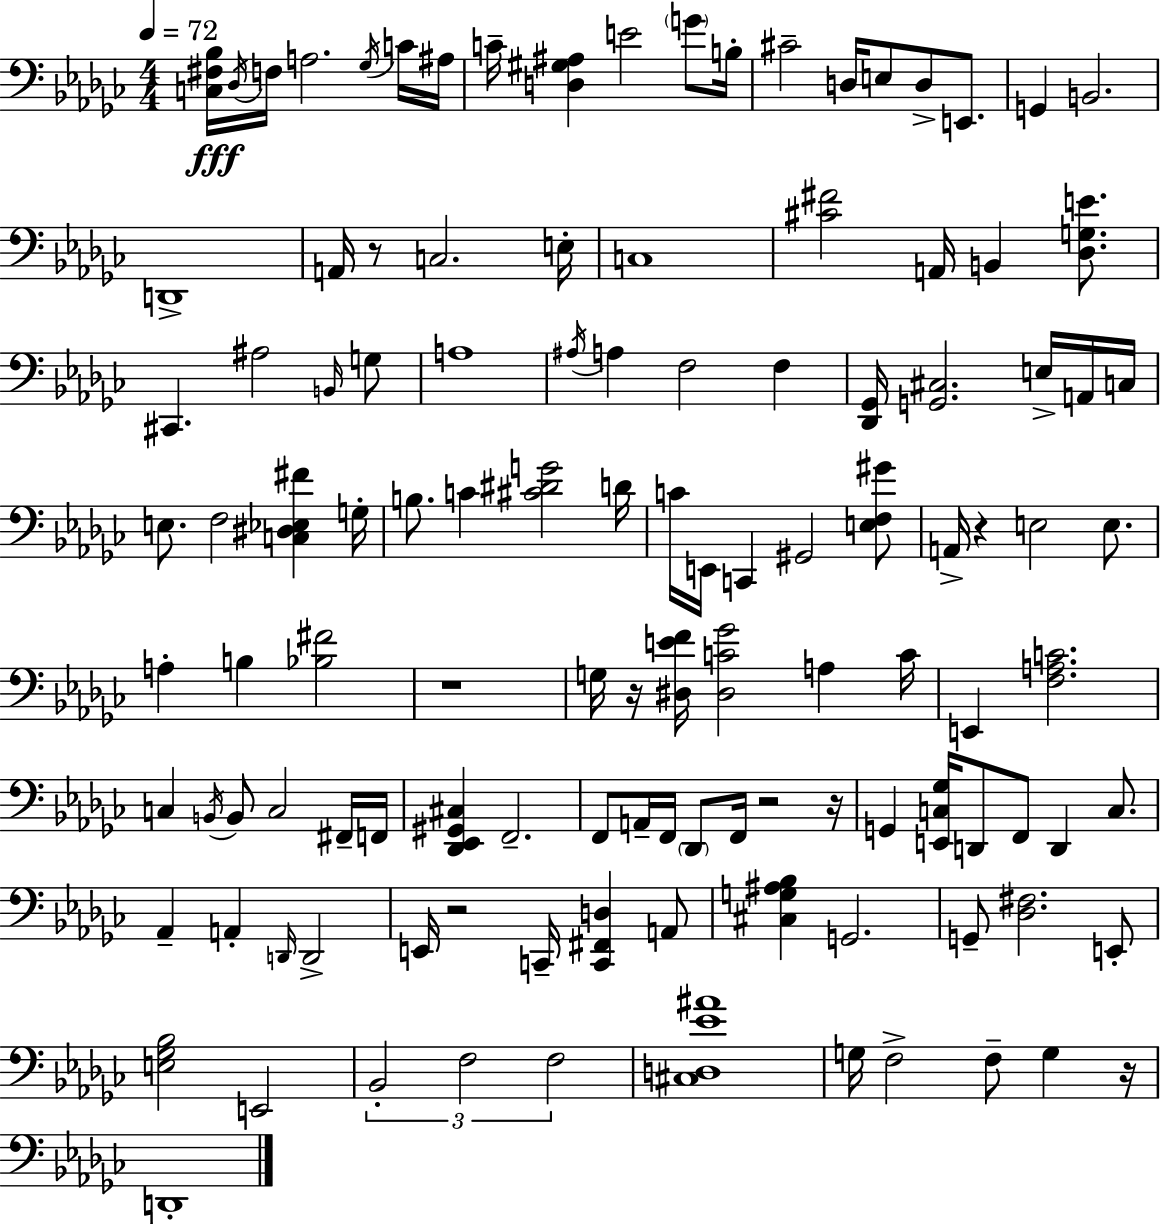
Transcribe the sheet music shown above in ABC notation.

X:1
T:
M:4/4
L:1/8
Q:1/4=72
K:Ebm clef=bass
!fff![=C,^F,B,]/2 {/D,/2} =F,/2 =A,6 {/G,/2} =C/2 ^A,/2 | !tenuto!=C/2 [=D,^G,^A,]2 =E4 =G .=B,/2 | !tenuto!^C4 =D,/2 =E, !accent!=D, =E,,3/2 | =G,,2 =B,,6 |
!accent!=D,,8 | =A,,/2 z =C,6 .=E,/2 | =C,8 | [^C^F]4 =A,,/2 =B,,2 [D,=G,=E]3/2 |
^C,,3 ^A,4 {=B,,/2} =G, | =A,8 | {/^A,/2} =A,2 F,4 F,2 | [D,,G,,]/2 [=G,,^C,]6 !accent!=E,/2 =A,,/2 =C,/2 |
=E,3/2 F,4 [=C,^D,_E,^F]2 .=G,/2 | =B,3/2 =C2 [^C^D=G]4 =D/2 | =C/2 =E,,/2 =C,,2 ^G,,4 [=E,F,^G] | !accent!=A,,/2 z2 =E,4 =E,3/2 |
.=A,2 =B,2 [_B,^F]4 | z8 | =G,/2 z/2 [^D,=EF]/2 [^D,=C_G]4 =A,2 =C/2 | =E,,2 [F,=A,=C]6 |
=C,2 {/=B,,/2} =B,, =C,4 !tenuto!^F,,/2 =F,,/2 | [D,,E,,^G,,^C,]2 !tenuto!F,,6 | F,, !tenuto!=A,,/2 F,,/2 D,, F,,/2 z4 z/2 | =G,,2 [=E,,=C,_G,]/2 =D,, F,, =D,,2 =C,3/2 |
!tenuto!A,,2 .=A,,2 {=D,,/2} !accent!=D,,4 | =E,,/2 z4 !tenuto!=C,,/2 [=C,,^F,,=D,]2 =A,, | [^C,=G,^A,B,]2 =G,,6 | !tenuto!=G,, [D,^F,]6 .=E,, |
[=E,G,B,]4 =E,,4 | (3.B,,4 F,4 F,4 | [^C,=D,E^A]8 | =G,/2 !accent!F,4 !tenuto!F, =G,2 z/2 |
.=D,,8 |]